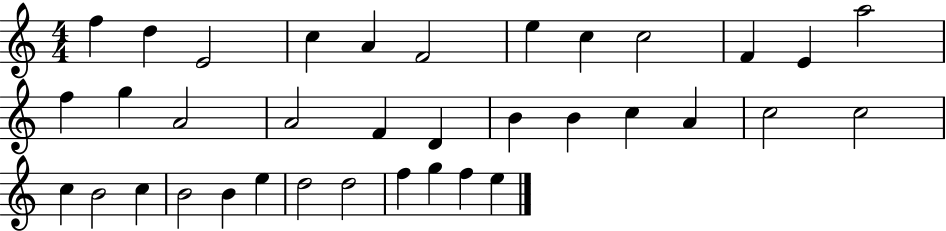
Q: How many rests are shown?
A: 0